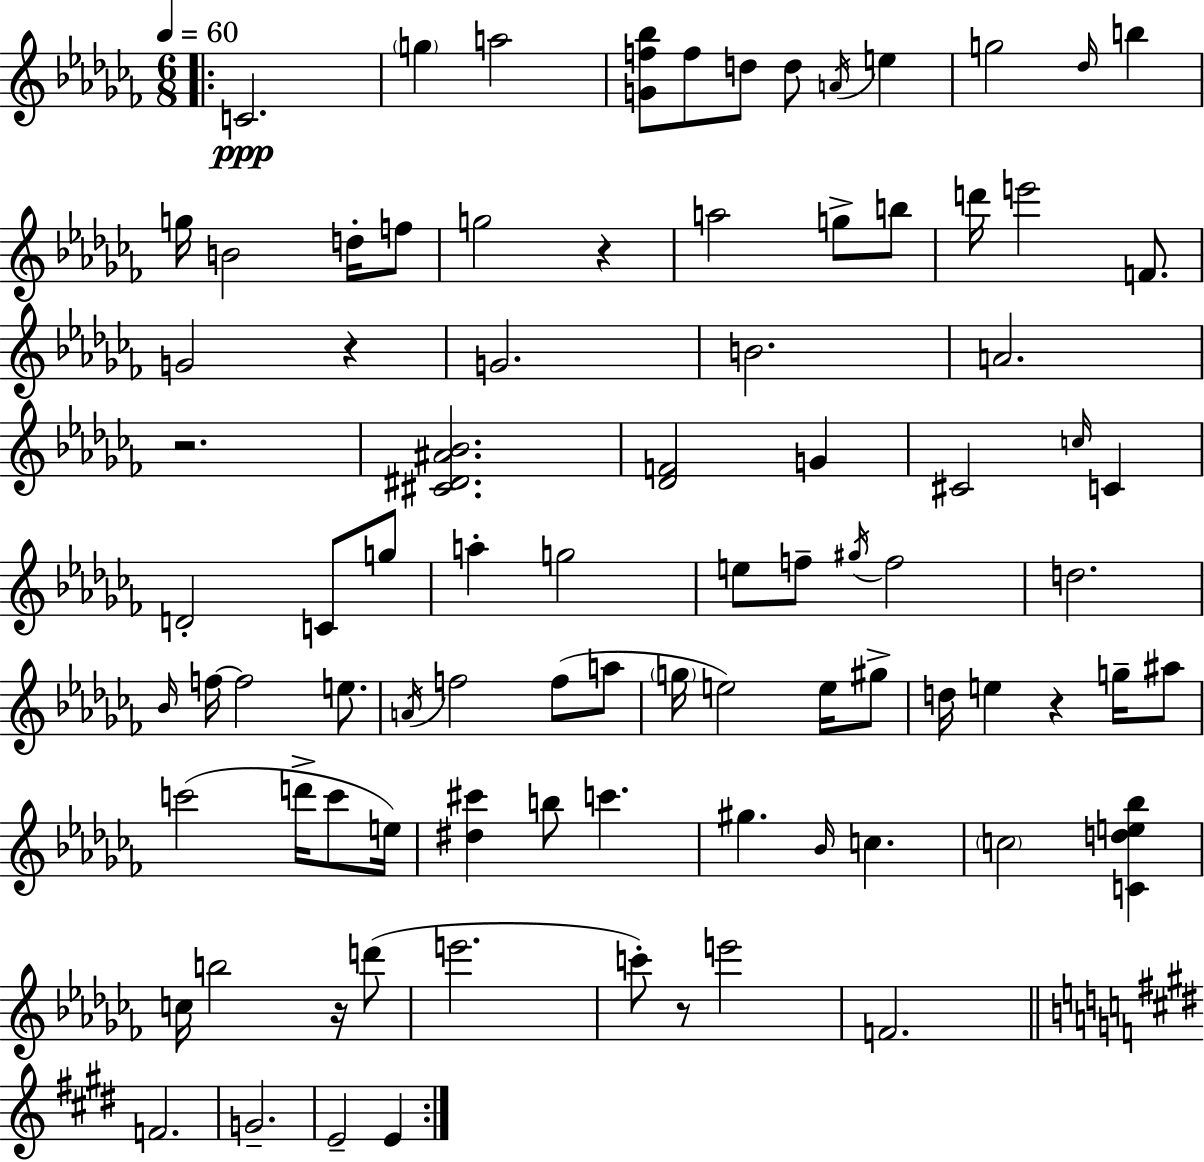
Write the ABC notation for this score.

X:1
T:
M:6/8
L:1/8
Q:1/4=60
K:Abm
|: !ppp!=C6 | =g2 =a4 | [=G=fb] =f =d =d {/=A/2} =e2 | =g4 {d/2} =b2 |
=g/2 =B4 .=d/2 =f | =g4 z2 | =a4 !accent!=g =b | =d'/2 =e'4 =F3/2 |
=G4 z2 | =G6 | =B6 | =A6 |
z6 | [^C^D^AB]6 | [D=F]4 =G2 | ^C4 {=c/2} =C2 |
.=D4 =C =g | .=a2 =g4 | =e !tenuto!=f {/^g/2} =f4 | =d6 |
{B/2} =f/2- =f4 =e3/2 | {/=A/2} =f4 (=f =a | =g/2 =e4) =e/2 !accent!^g | =d/2 =e2 z2 !tenuto!=g/2 ^a |
(=c'4 !accent!=d'/2 =c' =e/2) | [^d^c']2 =b =c'3 | ^g3 {B/2} =c3 | =c4 [=C=d=eb]2 |
=c/2 =b4 z/2 (=d' | =e'6 | .=c') z =e'4 | =F6 ||
K:E
=F6 | !tenuto!=G6 | !tenuto!E4 E2 :|